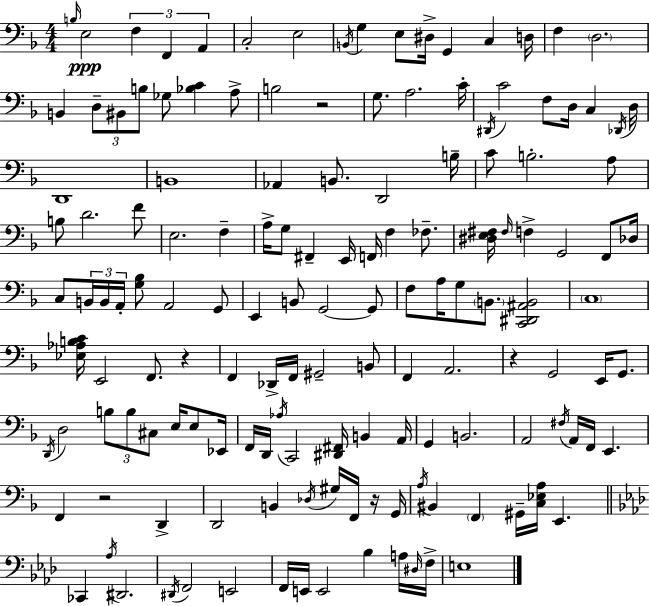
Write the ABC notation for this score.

X:1
T:
M:4/4
L:1/8
K:F clef=bass
{=B,/2} !ppp!E,4 (3F,2 F,,2 A,,2 | .C,4 E,4 | {/=B,,/2} G,2 E, !accent!^D,/2 G,,2 C,2 =D,/2 | F,2 D,6 |
=B,,2 (3!tenuto!D, ^B,, =B, _G, [_B,C]2 !accent!A, | =B,4 z4 | G,3/2 A,6 .C/2 | {/^D,,/2} C4 F, =D,/2 C,2 {/_D,,/2} =D,/2 |
D,,8 | =B,,8 | _A,,2 =B,,3/2 D,,4 !tenuto!=B,/2 | C .=B,6 A, |
=B, D6 F | E,6 !tenuto!F,2 | !accent!A,/2 G, !tenuto!^F,,2 E,,/2 =F,,/2 =F,2 !tenuto!_F,3/2 | [^D,E,^F,]/2 {^F,/2} !accent!=F,2 G,,4 =F,, _D,/2 |
C, (3=B,,/2 =B,,/2 .A,,/2 [G,_B,] A,,4 G,, | E,,2 =B,, G,,4- G,, | F, A,/2 G, =B,,3/2 [C,,^D,,^A,,=B,,]4 | C,8 |
[_E,_A,=B,C]/2 =E,,4 F,,3/2 z2 | F,,2 !accent!_D,,/2 F,,/2 !tenuto!^G,,4 =B,, | F,,2 A,,6 | z2 G,,4 E,,/2 G,,3/2 |
{/D,,/2} D,4 (3=B, =B, ^C, E,/2 E, _E,,/2 | F,,/2 D,,/2 {/_A,/2} C,,4 [^D,,^F,,]/2 =B,,2 =A,,/2 | G,,2 =B,,6 | A,,4 {/^F,/2} A,,/2 =F,,/2 E,,3 |
F,,2 z4 !accent!D,,2 | D,,4 =B,,2 {/_D,/2} ^G,/2 F,,/2 z/2 =G,,/2 | {/A,/2} ^B,,2 F,,2 !tenuto!^G,,/2 [C,_E,A,]/2 =E,,3 ||
K:Fm clef=bass
_C,,2 {/A,/2} ^D,,6 | {/^D,,/2} F,,4 =E,,4 | F,,/2 =E,,/2 =E,,4 B,2 =A,/2 {^D,/2} !accent!F,/2 | =E,8 |]